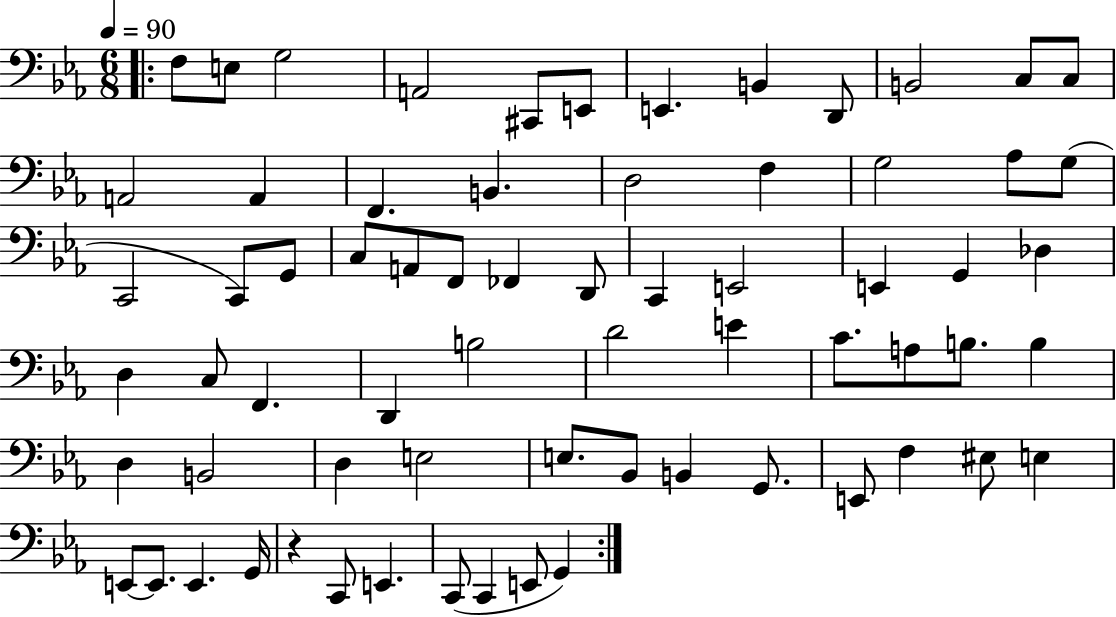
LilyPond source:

{
  \clef bass
  \numericTimeSignature
  \time 6/8
  \key ees \major
  \tempo 4 = 90
  \repeat volta 2 { \bar ".|:" f8 e8 g2 | a,2 cis,8 e,8 | e,4. b,4 d,8 | b,2 c8 c8 | \break a,2 a,4 | f,4. b,4. | d2 f4 | g2 aes8 g8( | \break c,2 c,8) g,8 | c8 a,8 f,8 fes,4 d,8 | c,4 e,2 | e,4 g,4 des4 | \break d4 c8 f,4. | d,4 b2 | d'2 e'4 | c'8. a8 b8. b4 | \break d4 b,2 | d4 e2 | e8. bes,8 b,4 g,8. | e,8 f4 eis8 e4 | \break e,8~ e,8. e,4. g,16 | r4 c,8 e,4. | c,8( c,4 e,8 g,4) | }
}